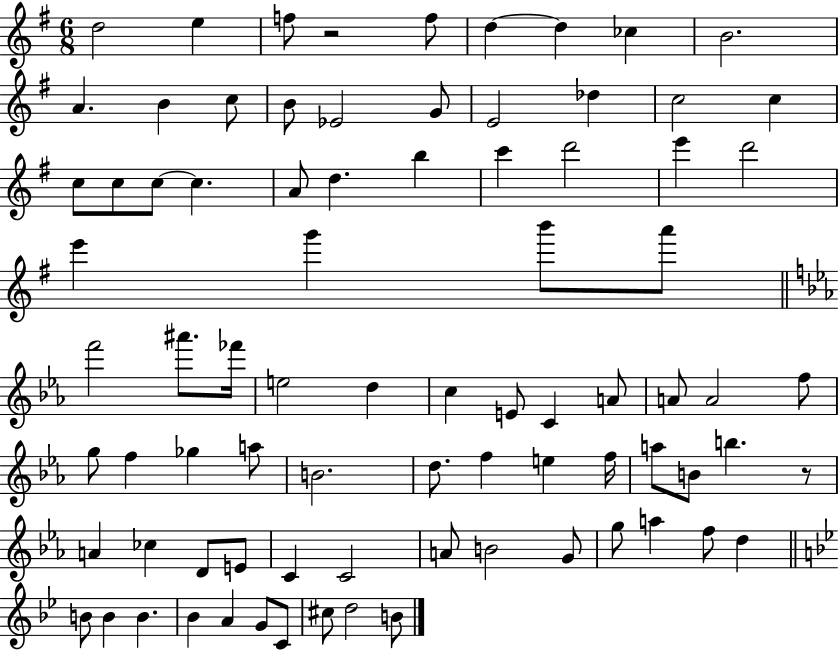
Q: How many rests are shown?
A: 2